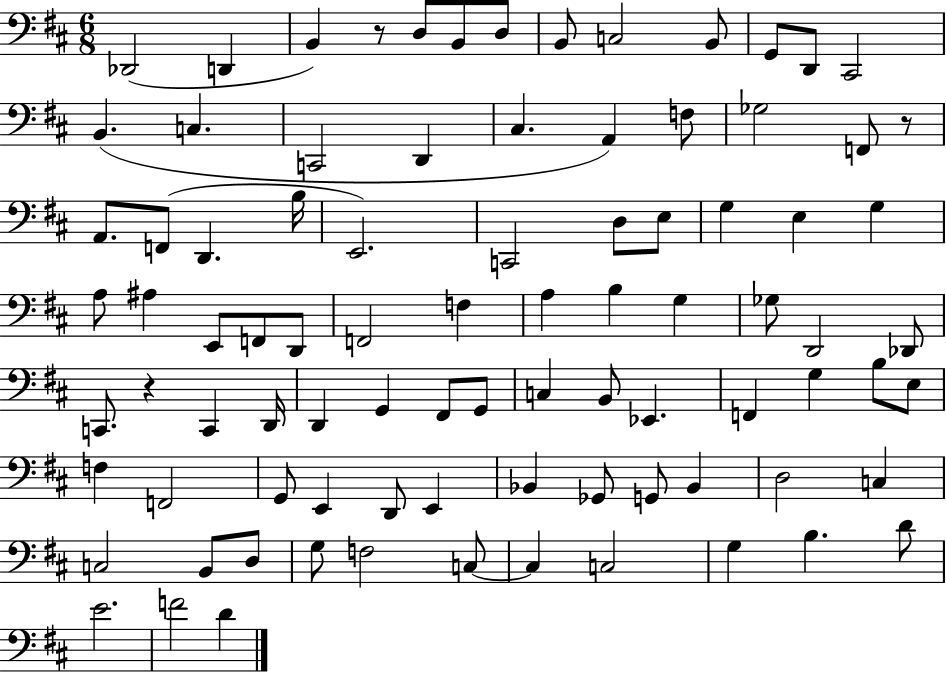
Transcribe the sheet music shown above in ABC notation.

X:1
T:
M:6/8
L:1/8
K:D clef=bass
(_D,,4 =D,,2 | B,,2) z D, B,, D, | B,, =C,4 B,, | G,, D,, C,,4 |
(B,,3 =C,3 | =C,,4 D,,2 | C,3 A,,2) =F, | _G,4 =F,, z |
A,,3/2 (=F,, D,,3 B,/2 | E,,6) | =C,,4 D, E, | G,2 E,2 G,2 |
A, ^A,2 E,, =F,, D,, | =F,,4 =F,2 | A,2 B,2 G,2 | _G, D,,4 _D,, |
=C,,3/2 z2 =C,,2 D,,/2 | D,,2 G,,2 F,, G,, | =C,2 B,, _E,,3 | =F,,2 G,2 B, E, |
=F,2 =F,,4 | G,, E,,2 D,, E,,2 | _B,,2 _G,, =G,, _B,,2 | D,4 =C,2 |
=C,4 B,, D, | G, =F,4 =C,- | =C,2 =C,4 | G,2 B,3 D |
E6 | =F4 D2 |]